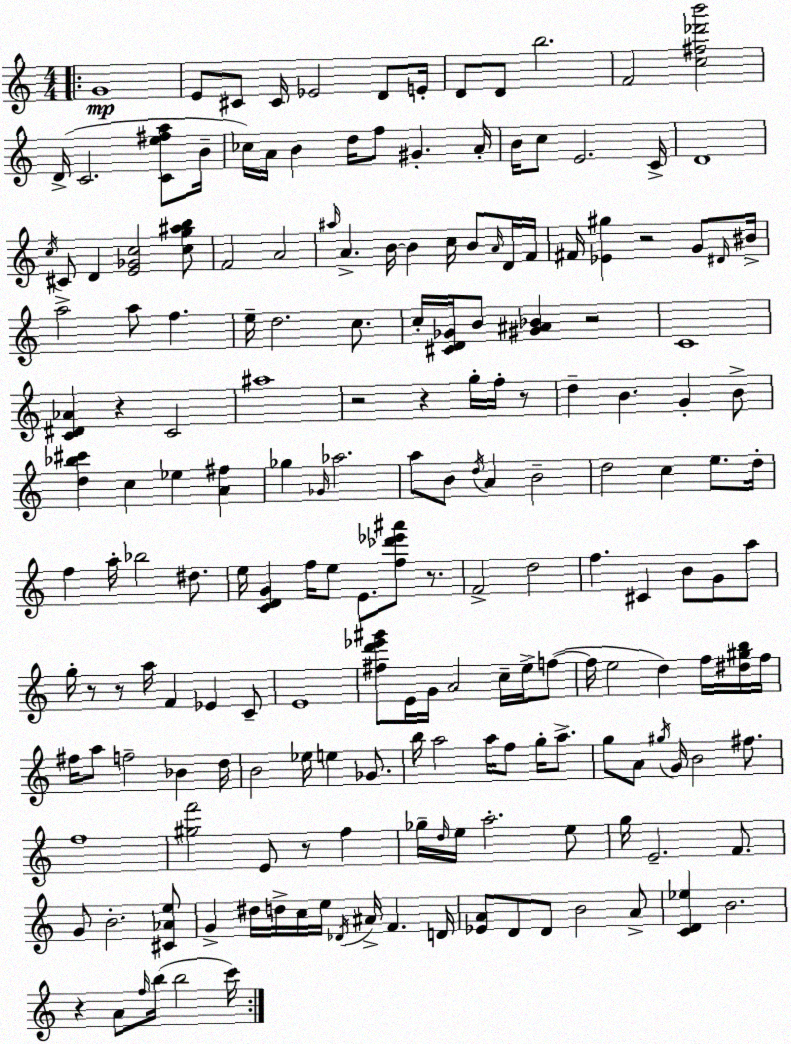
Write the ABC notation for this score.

X:1
T:
M:4/4
L:1/8
K:Am
|: !mp!G8 | E ^C ^C/2 _E4 D .=E/2 | D D b6 | F4 [c^f_d'b']4 |
(!accent!D/2 C6 [Ce^fa] !tenuto!B/2 | _c/2) A/2 B2 d/2 f .^G3 .A/2 | B/2 c E6 !accent!C/2 | D8 |
{/c/2} ^C D2 [E_G=c]4 [=c=g^ab] | F4 A4 | {^a/2} !accent!=A3 B/2- B2 c/2 B {=A/2} D/2 F/2 | ^F/2 [_E^g]2 z4 =G {^D/2} !accent!^B/2 |
!accent!a4 a f3 | !tenuto!e/2 d6 c3/2 | .c/2 [^CD_G]/2 B [^G^A_B]2 z4 | C8 |
[C^D_A]2 z2 C4 | ^a8 | z4 z2 .g/2 .f/2 z | !tenuto!d2 B3 .G2 !accent!B |
[d_b^c']2 =c2 _e2 [A^f]2 | _g2 {_G/2} _a6 | a B {/d/2} A2 !tenuto!B4 | d4 c2 e3/2 .d/2 |
f2 .a/2 _b4 ^d3/2 | e/2 [CDG]2 f/2 e E3/2 [f_d'_e'^a'] z3/2 | !accent!F4 d4 | f3 ^C2 B G a |
.g/2 z z a/2 F2 _E2 !tenuto!C | E8 | [^fd'_e'^g'] =E/2 =G/2 A4 !tenuto!c/2 !accent!=e/2 (=f- | f/2 e4 d2) f/2 [^d^gb]/2 f/2 |
^f/2 a !tenuto!=f4 _B2 d/2 | B4 _e/2 =e2 _G3/2 | b/2 a4 a/2 f .g/2 !accent!a3/2 | g A {/^g/2} =G/2 B4 ^f3/2 |
f8 | [^gf']4 E z f2 | !tenuto!_g/2 {d/2} e/2 .a6 e | g/2 !tenuto!E6 F3/2 |
G .B6 [^C_Ae] | !accent!G2 ^d/2 !accent!=d/2 c/2 e/2 {/_D/2} !accent!^A/2 F3 =D/2 | [_EA] D D B4 !accent!A | [CD_e]2 B6 |
z2 A {f/2} (b/2 b4 c'/2) :|